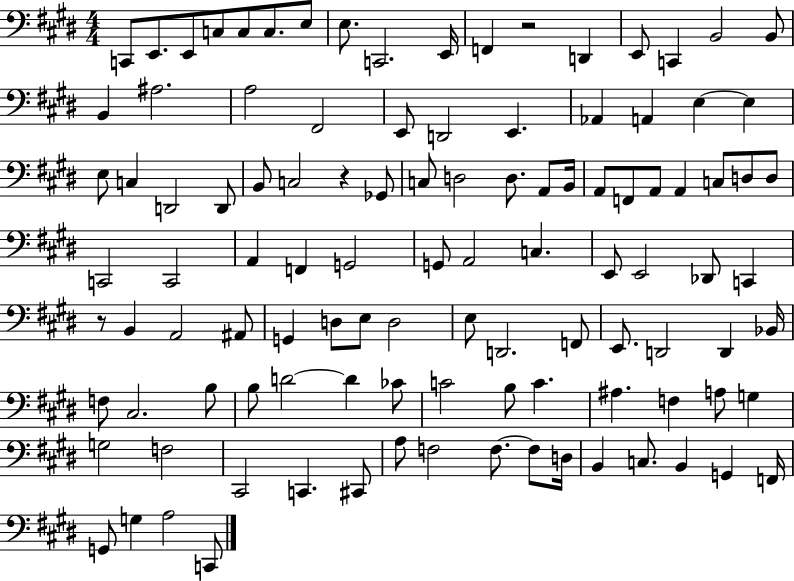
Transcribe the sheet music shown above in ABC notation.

X:1
T:
M:4/4
L:1/8
K:E clef=bass
=C,, E,,3/2 E,, =C, =C, =C,3/2 E, | E,3/2 =C,,6 E,,/2 | =F,,2 z4 =D,,2 | E,, =C,,2 B,,4 B,, |
B,,2 ^A,6 | A,4 F,,4 | E,, =D,,4 E,,3 | _A,,2 =A,,2 E,2- E,2 |
E, =C,2 =D,,4 =D,, | B,, =C,4 z2 _G,, | =C, =D,4 =D,3/2 A,, B,,/2 | A,, =F,, A,, A,,2 =C, =D, =D, |
=C,,4 =C,,4 | A,,2 =F,,2 =G,,4 | =G,, A,,4 =C,3 | E,, E,,4 _D,, =C,,2 |
z B,,2 A,,4 ^A,, | =G,,2 =D, E, =D,4 | E, =D,,6 =F,, | E,,3/2 =D,,4 =D,,2 _B,,/2 |
=F, C,6 B, | B, =D4- =D2 _C | =C4 B, =C3 | ^A,3 =F,2 =A, =G,2 |
=G,4 =F,4 | C,,4 =C,,3 ^C,, | A, =F,4 =F,3/2- =F, =D,/2 | B,,2 =C,3/2 B,,2 =G,,2 =F,,/2 |
=G,, =G,2 A,4 =C,, |]